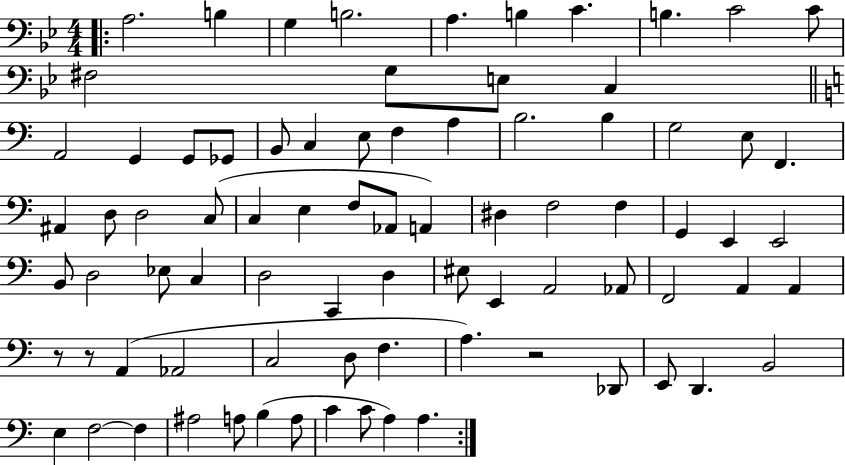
{
  \clef bass
  \numericTimeSignature
  \time 4/4
  \key bes \major
  \repeat volta 2 { \bar ".|:" a2. b4 | g4 b2. | a4. b4 c'4. | b4. c'2 c'8 | \break fis2 g8 e8 c4 | \bar "||" \break \key c \major a,2 g,4 g,8 ges,8 | b,8 c4 e8 f4 a4 | b2. b4 | g2 e8 f,4. | \break ais,4 d8 d2 c8( | c4 e4 f8 aes,8 a,4) | dis4 f2 f4 | g,4 e,4 e,2 | \break b,8 d2 ees8 c4 | d2 c,4 d4 | eis8 e,4 a,2 aes,8 | f,2 a,4 a,4 | \break r8 r8 a,4( aes,2 | c2 d8 f4. | a4.) r2 des,8 | e,8 d,4. b,2 | \break e4 f2~ f4 | ais2 a8 b4( a8 | c'4 c'8 a4) a4. | }
}